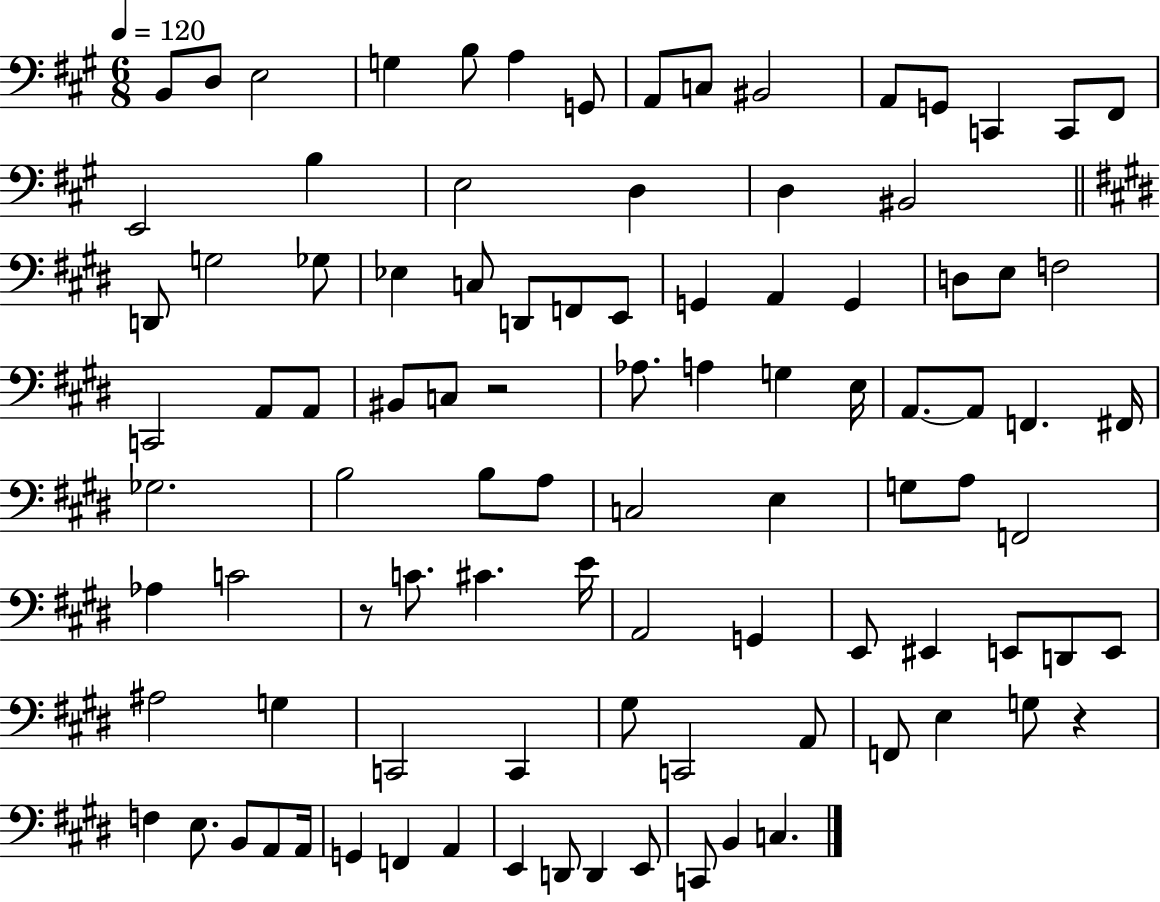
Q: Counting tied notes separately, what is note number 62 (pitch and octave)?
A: E4